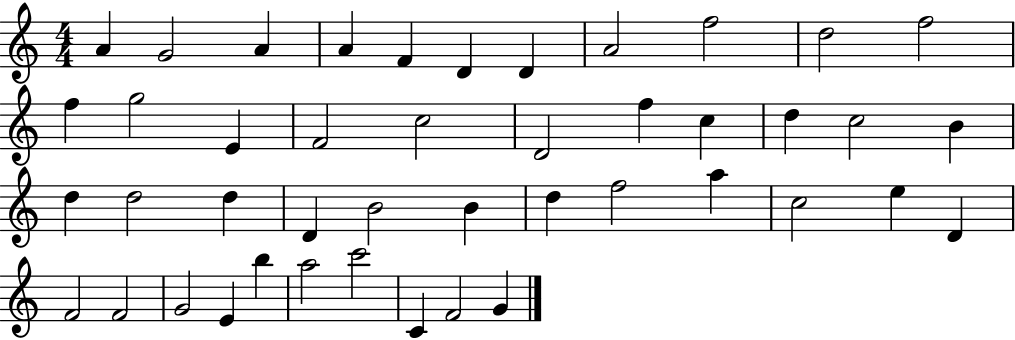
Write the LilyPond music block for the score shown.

{
  \clef treble
  \numericTimeSignature
  \time 4/4
  \key c \major
  a'4 g'2 a'4 | a'4 f'4 d'4 d'4 | a'2 f''2 | d''2 f''2 | \break f''4 g''2 e'4 | f'2 c''2 | d'2 f''4 c''4 | d''4 c''2 b'4 | \break d''4 d''2 d''4 | d'4 b'2 b'4 | d''4 f''2 a''4 | c''2 e''4 d'4 | \break f'2 f'2 | g'2 e'4 b''4 | a''2 c'''2 | c'4 f'2 g'4 | \break \bar "|."
}